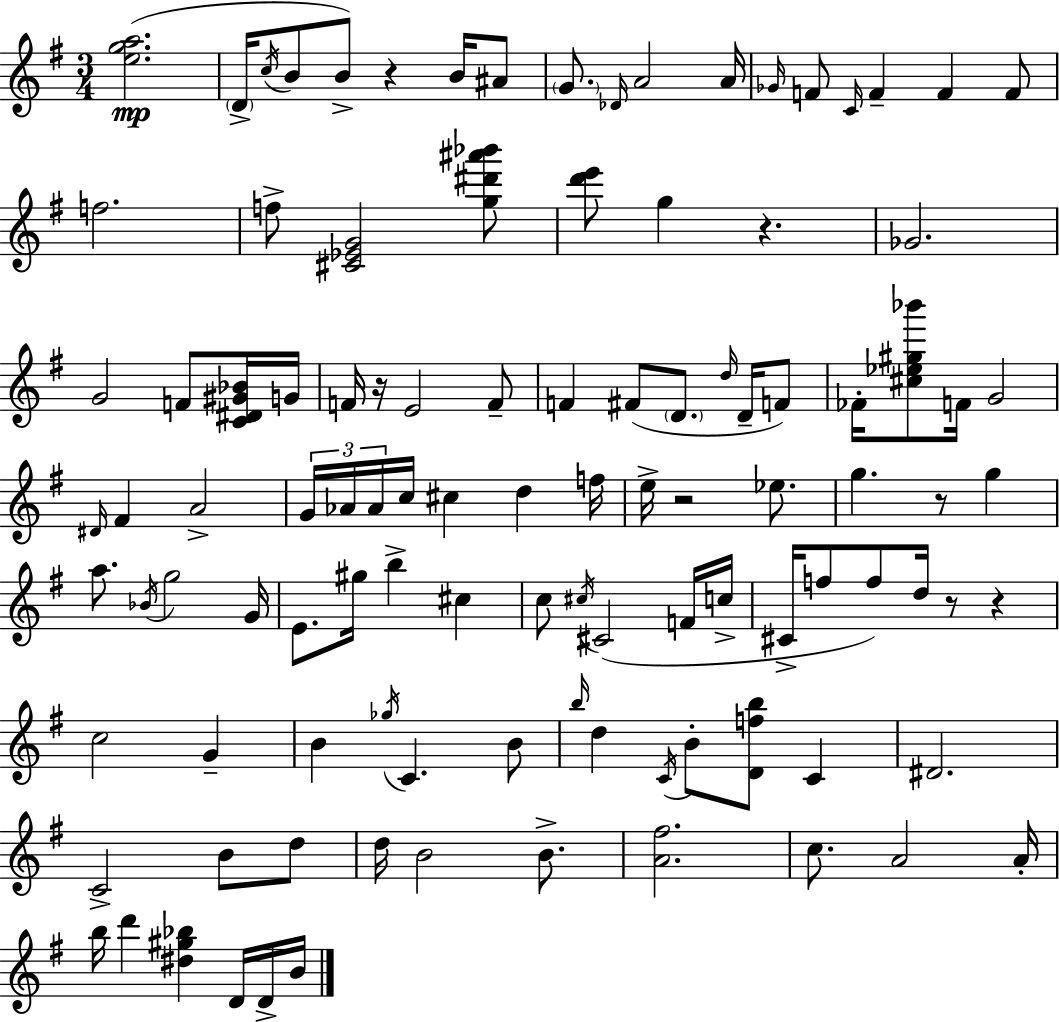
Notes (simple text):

[E5,G5,A5]/h. D4/s {C5/s} B4/e B4/e R/q B4/s A#4/e G4/e. {Db4/s} A4/h A4/s {Gb4/s} F4/e {C4/s} F4/q F4/q F4/e F5/h. F5/e [C#4,Eb4,G4]/h [G5,D#6,A#6,Bb6]/e [D6,E6]/e G5/q R/q. Gb4/h. G4/h F4/e [C4,D#4,G#4,Bb4]/s G4/s F4/s R/s E4/h F4/e F4/q F#4/e D4/e. {D5/s} D4/s F4/e Fb4/s [C#5,Eb5,G#5,Bb6]/e F4/s G4/h {D#4/s} F#4/q A4/h 3(G4/s Ab4/s Ab4/s) C5/s C#5/q D5/q F5/s E5/s R/h Eb5/e. G5/q. R/e G5/q A5/e. {Bb4/s} G5/h G4/s E4/e. G#5/s B5/q C#5/q C5/e {C#5/s} C#4/h F4/s C5/s C#4/s F5/e F5/e D5/s R/e R/q C5/h G4/q B4/q {Gb5/s} C4/q. B4/e {B5/s} D5/q {C4/s} B4/e [D4,F5,B5]/e C4/q D#4/h. C4/h B4/e D5/e D5/s B4/h B4/e. [A4,F#5]/h. C5/e. A4/h A4/s B5/s D6/q [D#5,G#5,Bb5]/q D4/s D4/s B4/s